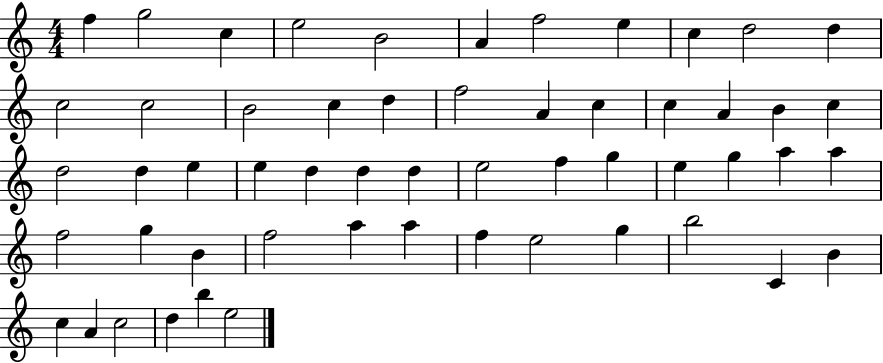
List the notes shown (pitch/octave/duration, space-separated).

F5/q G5/h C5/q E5/h B4/h A4/q F5/h E5/q C5/q D5/h D5/q C5/h C5/h B4/h C5/q D5/q F5/h A4/q C5/q C5/q A4/q B4/q C5/q D5/h D5/q E5/q E5/q D5/q D5/q D5/q E5/h F5/q G5/q E5/q G5/q A5/q A5/q F5/h G5/q B4/q F5/h A5/q A5/q F5/q E5/h G5/q B5/h C4/q B4/q C5/q A4/q C5/h D5/q B5/q E5/h